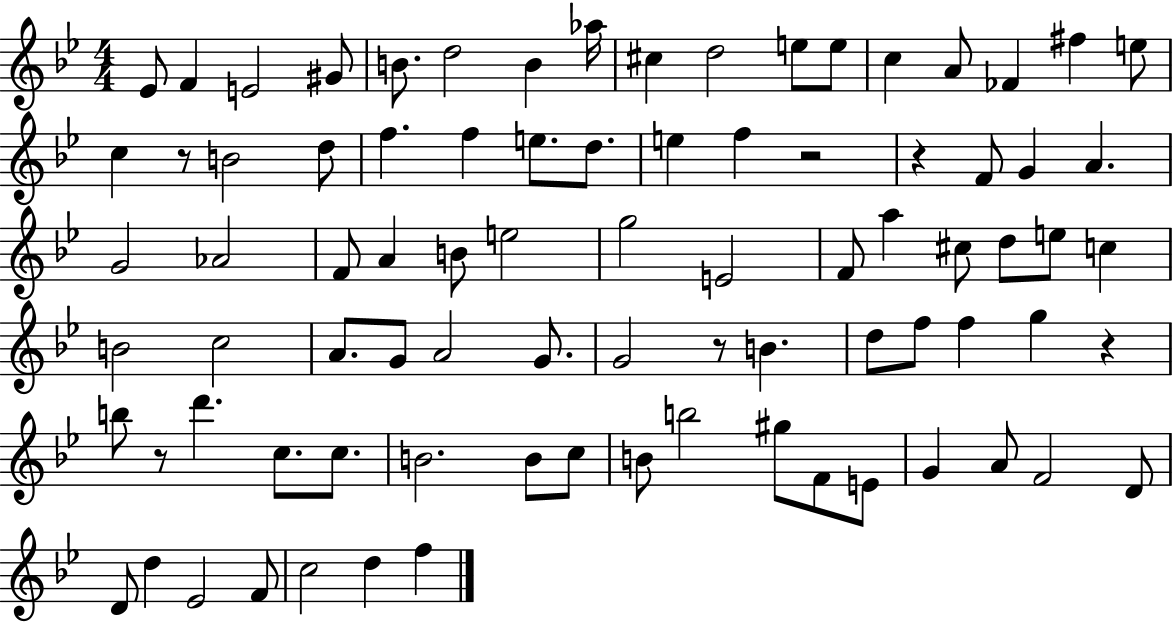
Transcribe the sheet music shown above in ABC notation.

X:1
T:
M:4/4
L:1/8
K:Bb
E F2 =E4 ^G | =B3/2 d4 =B2 _a/2 | ^c2 d4 =e =e | c2 A _F2 ^f2 =e |
c2 z =B4 d | f3 f2 =e3/2 d3/2 | =e2 f2 z4 | z2 F G2 A3 |
G4 _A4 | F A2 =B =e4 | g4 =E4 | F a2 ^c d =e =c2 |
=B4 c4 | A3/2 G A4 G3/2 | G4 z =B3 | d f f2 g2 z2 |
=b z d'3 c3/2 c3/2 | =B6 =B c | =B =b4 ^g F =E | G2 A F4 D |
D d2 E4 F | c4 d2 f2 |]